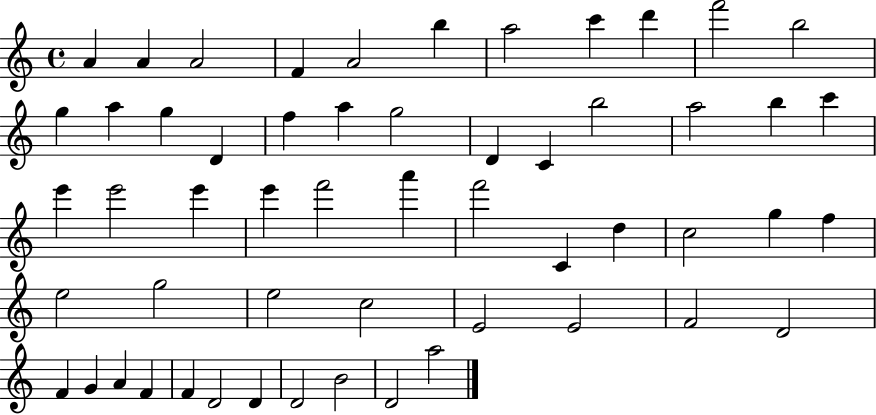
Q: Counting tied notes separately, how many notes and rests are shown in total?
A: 55